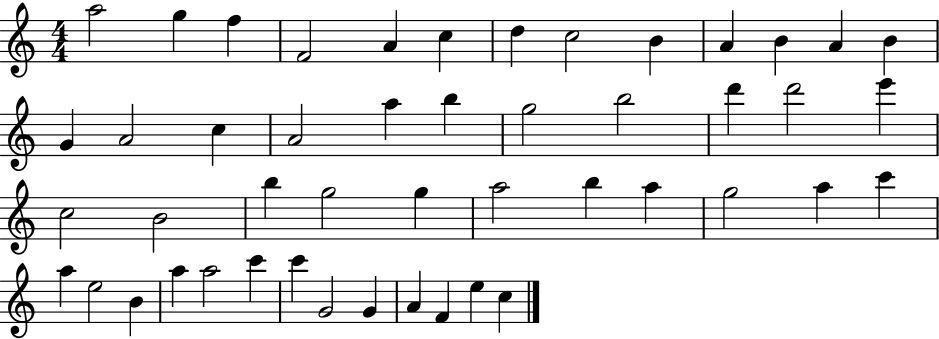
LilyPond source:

{
  \clef treble
  \numericTimeSignature
  \time 4/4
  \key c \major
  a''2 g''4 f''4 | f'2 a'4 c''4 | d''4 c''2 b'4 | a'4 b'4 a'4 b'4 | \break g'4 a'2 c''4 | a'2 a''4 b''4 | g''2 b''2 | d'''4 d'''2 e'''4 | \break c''2 b'2 | b''4 g''2 g''4 | a''2 b''4 a''4 | g''2 a''4 c'''4 | \break a''4 e''2 b'4 | a''4 a''2 c'''4 | c'''4 g'2 g'4 | a'4 f'4 e''4 c''4 | \break \bar "|."
}